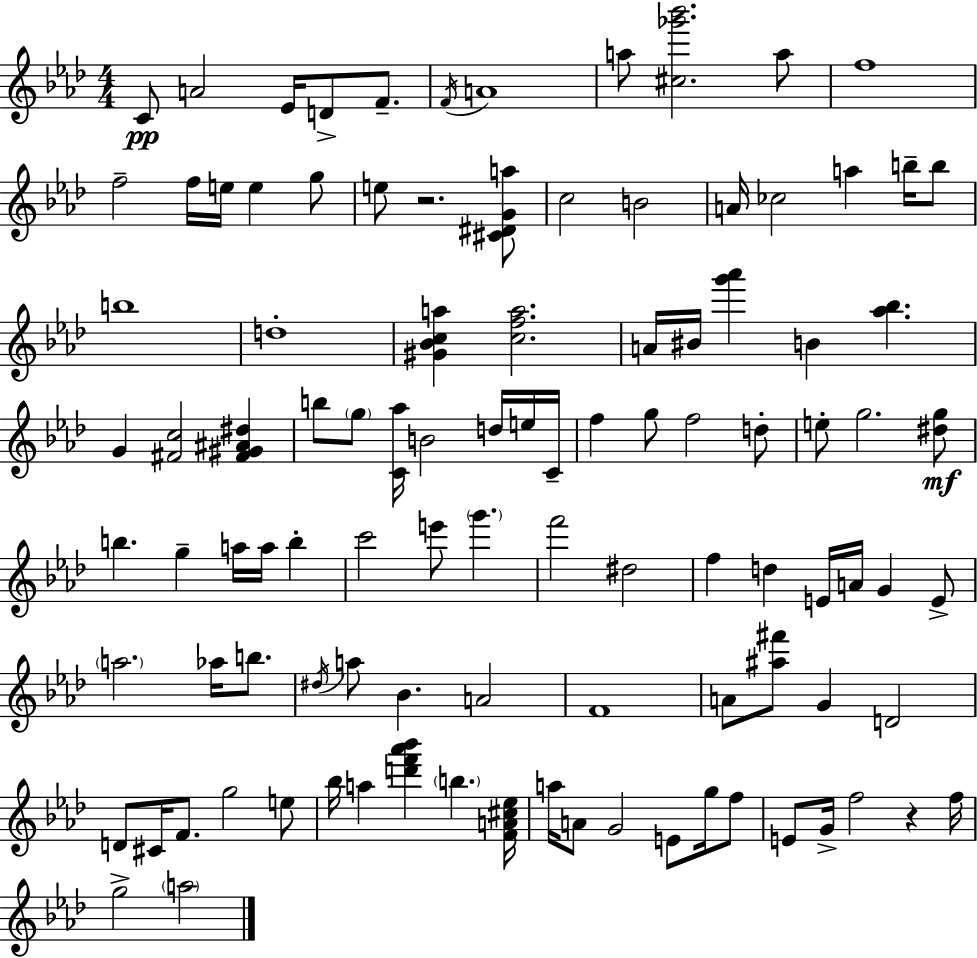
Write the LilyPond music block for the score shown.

{
  \clef treble
  \numericTimeSignature
  \time 4/4
  \key aes \major
  c'8\pp a'2 ees'16 d'8-> f'8.-- | \acciaccatura { f'16 } a'1 | a''8 <cis'' ges''' bes'''>2. a''8 | f''1 | \break f''2-- f''16 e''16 e''4 g''8 | e''8 r2. <cis' dis' g' a''>8 | c''2 b'2 | a'16 ces''2 a''4 b''16-- b''8 | \break b''1 | d''1-. | <gis' bes' c'' a''>4 <c'' f'' a''>2. | a'16 bis'16 <g''' aes'''>4 b'4 <aes'' bes''>4. | \break g'4 <fis' c''>2 <fis' gis' ais' dis''>4 | b''8 \parenthesize g''8 <c' aes''>16 b'2 d''16 e''16 c'16-- | f''4 g''8 f''2 d''8-. | e''8-. g''2. <dis'' g''>8\mf | \break b''4. g''4-- a''16 a''16 b''4-. | c'''2 e'''8 \parenthesize g'''4. | f'''2 dis''2 | f''4 d''4 e'16 a'16 g'4 e'8-> | \break \parenthesize a''2. aes''16 b''8. | \acciaccatura { dis''16 } a''8 bes'4. a'2 | f'1 | a'8 <ais'' fis'''>8 g'4 d'2 | \break d'8 cis'16 f'8. g''2 e''8 | bes''16 a''4 <d''' f''' aes''' bes'''>4 \parenthesize b''4. <f' a' cis'' ees''>16 | a''16 a'8 g'2 e'8 g''16 f''8 | e'8 g'16-> f''2 r4 f''16 | \break g''2-> \parenthesize a''2 | \bar "|."
}